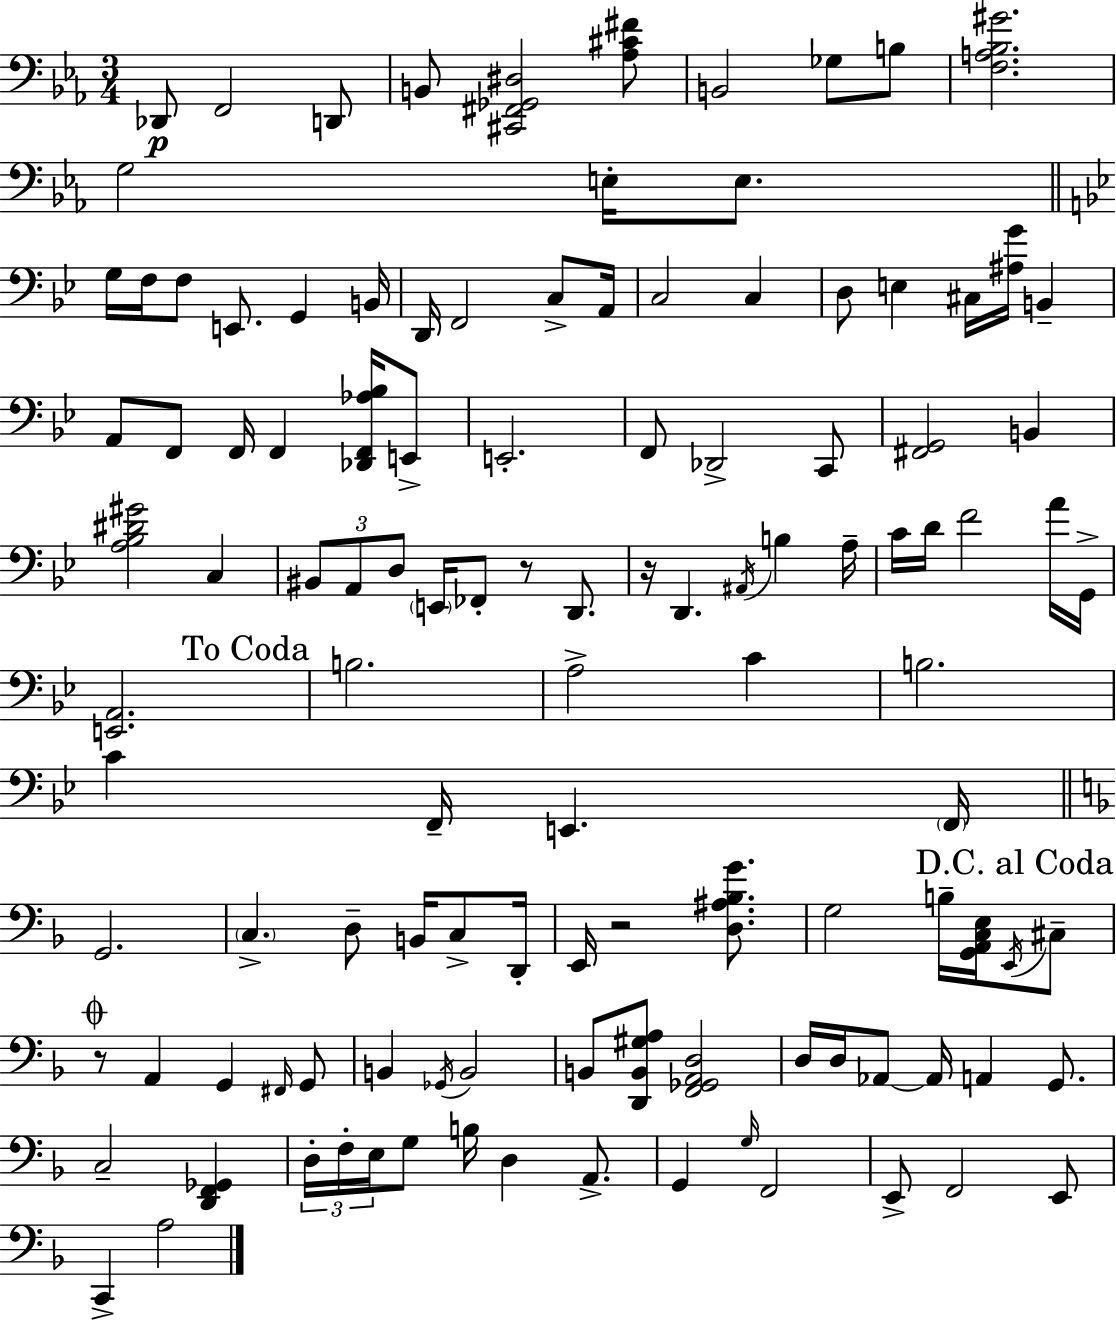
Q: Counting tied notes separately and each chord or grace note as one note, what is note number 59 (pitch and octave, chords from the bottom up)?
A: G2